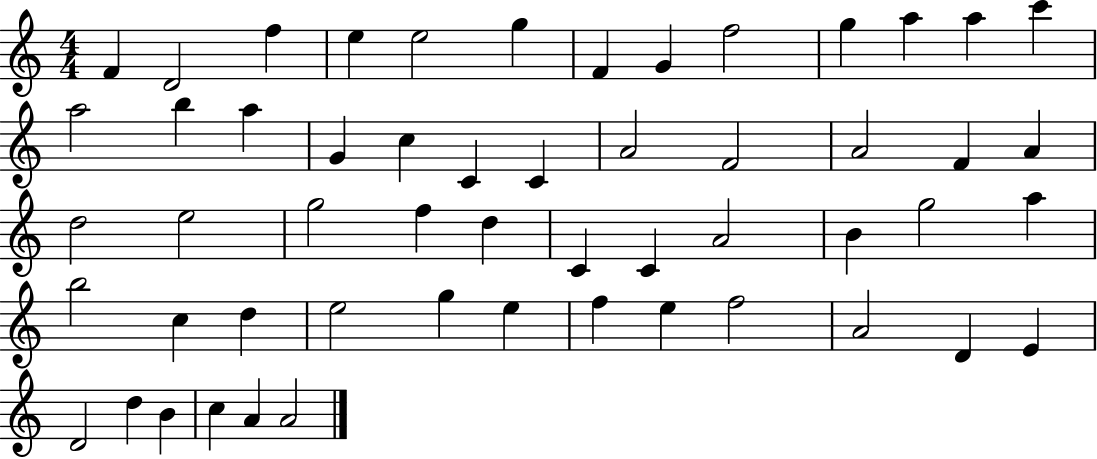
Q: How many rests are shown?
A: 0